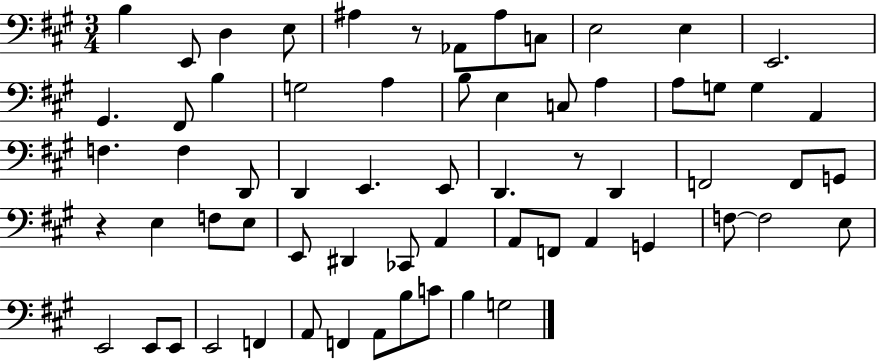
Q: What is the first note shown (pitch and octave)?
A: B3